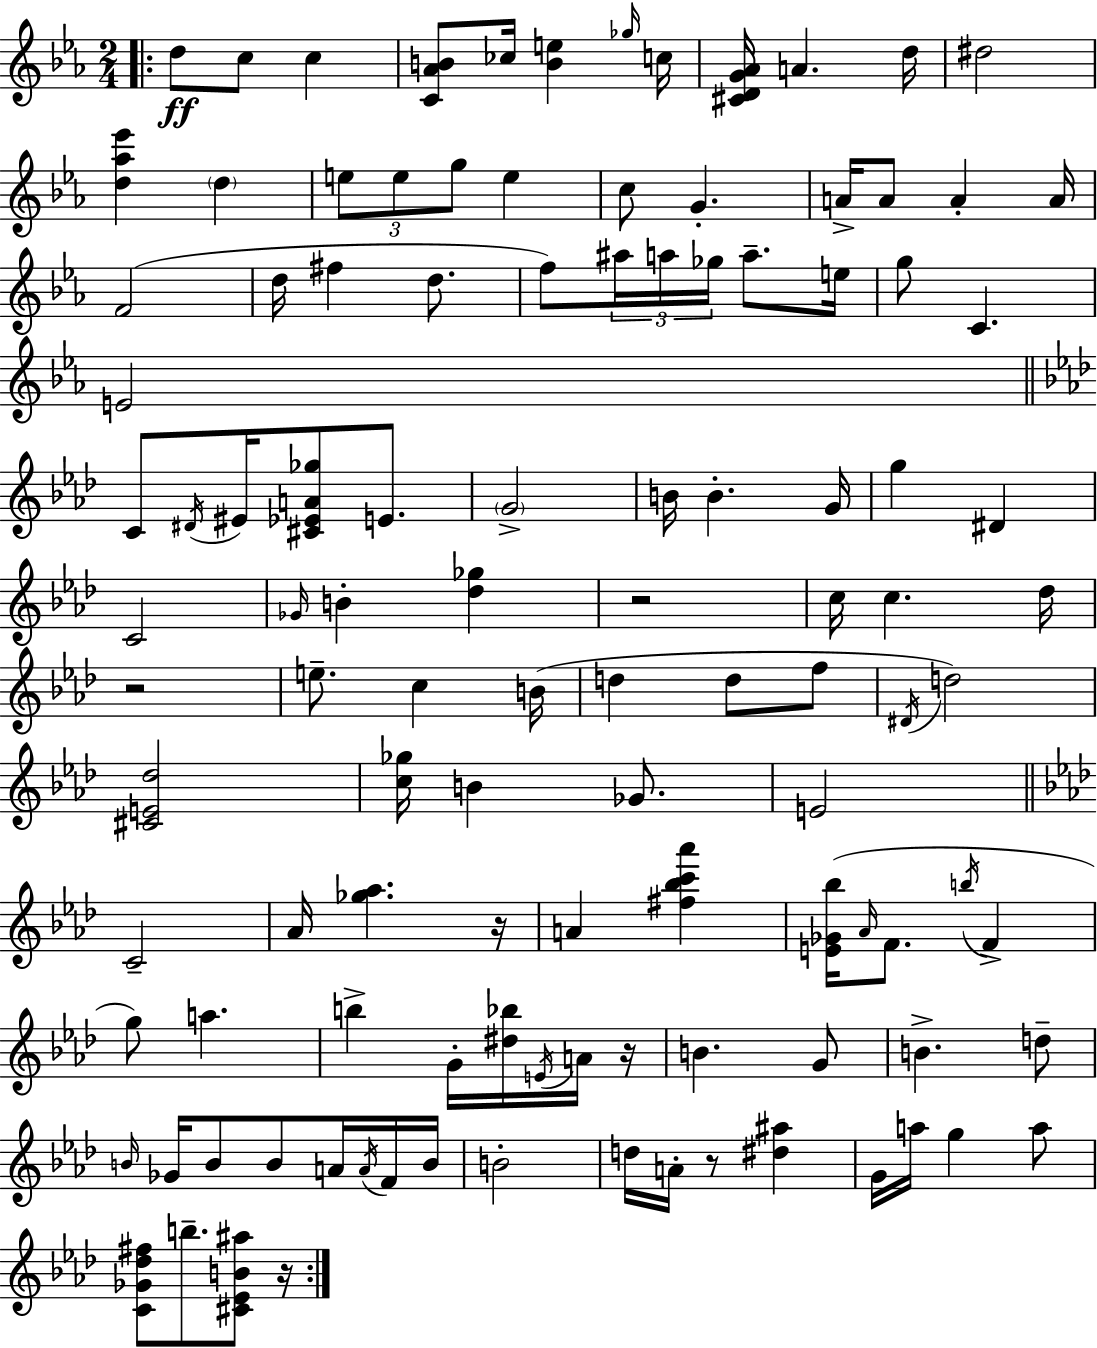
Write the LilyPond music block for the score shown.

{
  \clef treble
  \numericTimeSignature
  \time 2/4
  \key ees \major
  \repeat volta 2 { \bar ".|:" d''8\ff c''8 c''4 | <c' aes' b'>8 ces''16 <b' e''>4 \grace { ges''16 } c''16 | <cis' d' g' aes'>16 a'4. d''16 | dis''2 | \break <d'' aes'' ees'''>4 \parenthesize d''4 | \tuplet 3/2 { e''8 e''8 g''8 } e''4 | c''8 g'4.-. | a'16-> a'8 a'4-. a'16 | \break f'2( | d''16 fis''4 d''8. | f''8) \tuplet 3/2 { ais''16 a''16 ges''16 } a''8.-- e''16 | g''8 c'4. | \break e'2 | \bar "||" \break \key aes \major c'8 \acciaccatura { dis'16 } eis'16 <cis' ees' a' ges''>8 e'8. | \parenthesize g'2-> | b'16 b'4.-. g'16 | g''4 dis'4 | \break c'2 | \grace { ges'16 } b'4-. <des'' ges''>4 | r2 | c''16 c''4. des''16 | \break r2 | e''8.-- c''4 b'16( | d''4 d''8 f''8 | \acciaccatura { dis'16 } d''2) | \break <cis' e' des''>2 | <c'' ges''>16 b'4 ges'8. | e'2 | \bar "||" \break \key aes \major c'2-- | aes'16 <ges'' aes''>4. r16 | a'4 <fis'' bes'' c''' aes'''>4 | <e' ges' bes''>16( \grace { aes'16 } f'8. \acciaccatura { b''16 } f'4-> | \break g''8) a''4. | b''4-> g'16-. <dis'' bes''>16 \acciaccatura { e'16 } a'16 r16 | b'4. g'8 | b'4.-> d''8-- | \break \grace { b'16 } ges'16 b'8 b'8 a'16 \acciaccatura { a'16 } f'16 b'16 | b'2-. | d''16 a'16-. r8 <dis'' ais''>4 | g'16 a''16 g''4 a''8 | \break <c' ges' des'' fis''>8 b''8.-- <cis' ees' b' ais''>8 r16 | }
}